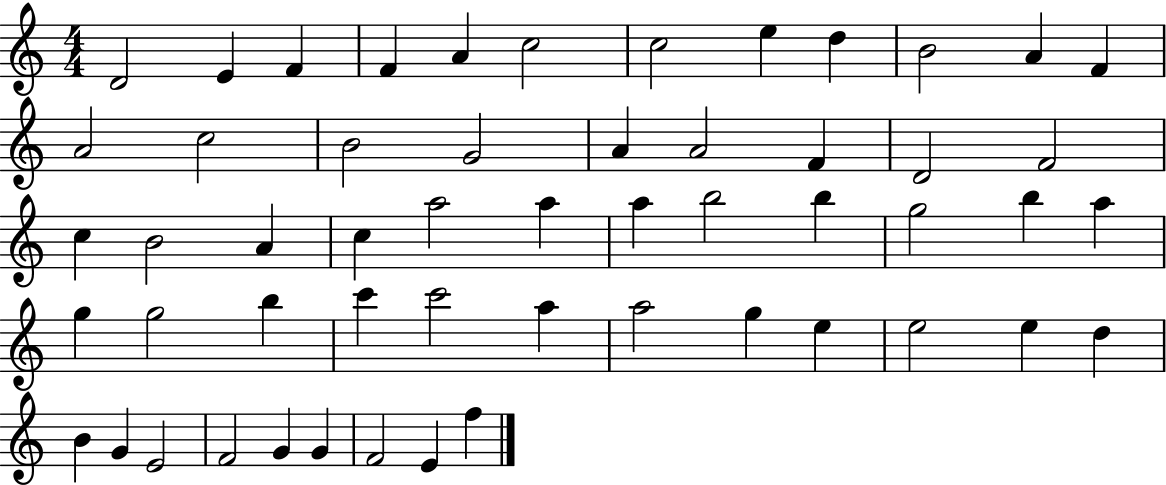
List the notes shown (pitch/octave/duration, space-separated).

D4/h E4/q F4/q F4/q A4/q C5/h C5/h E5/q D5/q B4/h A4/q F4/q A4/h C5/h B4/h G4/h A4/q A4/h F4/q D4/h F4/h C5/q B4/h A4/q C5/q A5/h A5/q A5/q B5/h B5/q G5/h B5/q A5/q G5/q G5/h B5/q C6/q C6/h A5/q A5/h G5/q E5/q E5/h E5/q D5/q B4/q G4/q E4/h F4/h G4/q G4/q F4/h E4/q F5/q